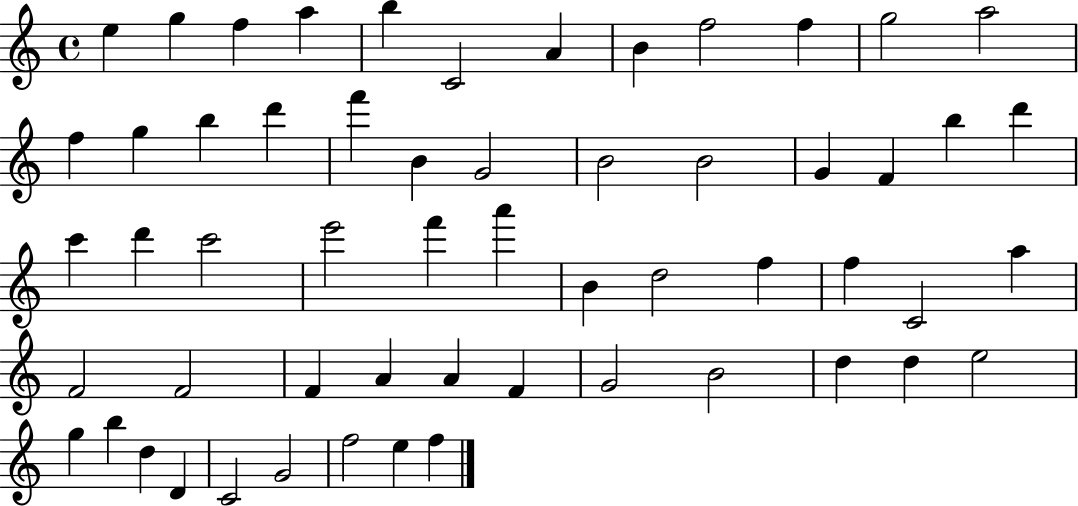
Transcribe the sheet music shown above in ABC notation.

X:1
T:
M:C
L:1/8
K:C
e2 g2 f2 a2 | b2 C4 A2 | B2 f4 f2 | g4 a4 |
f2 g2 b2 d'2 | f'2 B2 G4 | B4 B4 | G2 F2 b2 d'2 |
c'2 d'2 c'4 | e'4 f'2 a'2 | B2 d4 f2 | f2 C4 a2 |
F4 F4 | F2 A2 A2 F2 | G4 B4 | d2 d2 e4 |
g2 b2 d2 D2 | C4 G4 | f4 e2 f2 |]